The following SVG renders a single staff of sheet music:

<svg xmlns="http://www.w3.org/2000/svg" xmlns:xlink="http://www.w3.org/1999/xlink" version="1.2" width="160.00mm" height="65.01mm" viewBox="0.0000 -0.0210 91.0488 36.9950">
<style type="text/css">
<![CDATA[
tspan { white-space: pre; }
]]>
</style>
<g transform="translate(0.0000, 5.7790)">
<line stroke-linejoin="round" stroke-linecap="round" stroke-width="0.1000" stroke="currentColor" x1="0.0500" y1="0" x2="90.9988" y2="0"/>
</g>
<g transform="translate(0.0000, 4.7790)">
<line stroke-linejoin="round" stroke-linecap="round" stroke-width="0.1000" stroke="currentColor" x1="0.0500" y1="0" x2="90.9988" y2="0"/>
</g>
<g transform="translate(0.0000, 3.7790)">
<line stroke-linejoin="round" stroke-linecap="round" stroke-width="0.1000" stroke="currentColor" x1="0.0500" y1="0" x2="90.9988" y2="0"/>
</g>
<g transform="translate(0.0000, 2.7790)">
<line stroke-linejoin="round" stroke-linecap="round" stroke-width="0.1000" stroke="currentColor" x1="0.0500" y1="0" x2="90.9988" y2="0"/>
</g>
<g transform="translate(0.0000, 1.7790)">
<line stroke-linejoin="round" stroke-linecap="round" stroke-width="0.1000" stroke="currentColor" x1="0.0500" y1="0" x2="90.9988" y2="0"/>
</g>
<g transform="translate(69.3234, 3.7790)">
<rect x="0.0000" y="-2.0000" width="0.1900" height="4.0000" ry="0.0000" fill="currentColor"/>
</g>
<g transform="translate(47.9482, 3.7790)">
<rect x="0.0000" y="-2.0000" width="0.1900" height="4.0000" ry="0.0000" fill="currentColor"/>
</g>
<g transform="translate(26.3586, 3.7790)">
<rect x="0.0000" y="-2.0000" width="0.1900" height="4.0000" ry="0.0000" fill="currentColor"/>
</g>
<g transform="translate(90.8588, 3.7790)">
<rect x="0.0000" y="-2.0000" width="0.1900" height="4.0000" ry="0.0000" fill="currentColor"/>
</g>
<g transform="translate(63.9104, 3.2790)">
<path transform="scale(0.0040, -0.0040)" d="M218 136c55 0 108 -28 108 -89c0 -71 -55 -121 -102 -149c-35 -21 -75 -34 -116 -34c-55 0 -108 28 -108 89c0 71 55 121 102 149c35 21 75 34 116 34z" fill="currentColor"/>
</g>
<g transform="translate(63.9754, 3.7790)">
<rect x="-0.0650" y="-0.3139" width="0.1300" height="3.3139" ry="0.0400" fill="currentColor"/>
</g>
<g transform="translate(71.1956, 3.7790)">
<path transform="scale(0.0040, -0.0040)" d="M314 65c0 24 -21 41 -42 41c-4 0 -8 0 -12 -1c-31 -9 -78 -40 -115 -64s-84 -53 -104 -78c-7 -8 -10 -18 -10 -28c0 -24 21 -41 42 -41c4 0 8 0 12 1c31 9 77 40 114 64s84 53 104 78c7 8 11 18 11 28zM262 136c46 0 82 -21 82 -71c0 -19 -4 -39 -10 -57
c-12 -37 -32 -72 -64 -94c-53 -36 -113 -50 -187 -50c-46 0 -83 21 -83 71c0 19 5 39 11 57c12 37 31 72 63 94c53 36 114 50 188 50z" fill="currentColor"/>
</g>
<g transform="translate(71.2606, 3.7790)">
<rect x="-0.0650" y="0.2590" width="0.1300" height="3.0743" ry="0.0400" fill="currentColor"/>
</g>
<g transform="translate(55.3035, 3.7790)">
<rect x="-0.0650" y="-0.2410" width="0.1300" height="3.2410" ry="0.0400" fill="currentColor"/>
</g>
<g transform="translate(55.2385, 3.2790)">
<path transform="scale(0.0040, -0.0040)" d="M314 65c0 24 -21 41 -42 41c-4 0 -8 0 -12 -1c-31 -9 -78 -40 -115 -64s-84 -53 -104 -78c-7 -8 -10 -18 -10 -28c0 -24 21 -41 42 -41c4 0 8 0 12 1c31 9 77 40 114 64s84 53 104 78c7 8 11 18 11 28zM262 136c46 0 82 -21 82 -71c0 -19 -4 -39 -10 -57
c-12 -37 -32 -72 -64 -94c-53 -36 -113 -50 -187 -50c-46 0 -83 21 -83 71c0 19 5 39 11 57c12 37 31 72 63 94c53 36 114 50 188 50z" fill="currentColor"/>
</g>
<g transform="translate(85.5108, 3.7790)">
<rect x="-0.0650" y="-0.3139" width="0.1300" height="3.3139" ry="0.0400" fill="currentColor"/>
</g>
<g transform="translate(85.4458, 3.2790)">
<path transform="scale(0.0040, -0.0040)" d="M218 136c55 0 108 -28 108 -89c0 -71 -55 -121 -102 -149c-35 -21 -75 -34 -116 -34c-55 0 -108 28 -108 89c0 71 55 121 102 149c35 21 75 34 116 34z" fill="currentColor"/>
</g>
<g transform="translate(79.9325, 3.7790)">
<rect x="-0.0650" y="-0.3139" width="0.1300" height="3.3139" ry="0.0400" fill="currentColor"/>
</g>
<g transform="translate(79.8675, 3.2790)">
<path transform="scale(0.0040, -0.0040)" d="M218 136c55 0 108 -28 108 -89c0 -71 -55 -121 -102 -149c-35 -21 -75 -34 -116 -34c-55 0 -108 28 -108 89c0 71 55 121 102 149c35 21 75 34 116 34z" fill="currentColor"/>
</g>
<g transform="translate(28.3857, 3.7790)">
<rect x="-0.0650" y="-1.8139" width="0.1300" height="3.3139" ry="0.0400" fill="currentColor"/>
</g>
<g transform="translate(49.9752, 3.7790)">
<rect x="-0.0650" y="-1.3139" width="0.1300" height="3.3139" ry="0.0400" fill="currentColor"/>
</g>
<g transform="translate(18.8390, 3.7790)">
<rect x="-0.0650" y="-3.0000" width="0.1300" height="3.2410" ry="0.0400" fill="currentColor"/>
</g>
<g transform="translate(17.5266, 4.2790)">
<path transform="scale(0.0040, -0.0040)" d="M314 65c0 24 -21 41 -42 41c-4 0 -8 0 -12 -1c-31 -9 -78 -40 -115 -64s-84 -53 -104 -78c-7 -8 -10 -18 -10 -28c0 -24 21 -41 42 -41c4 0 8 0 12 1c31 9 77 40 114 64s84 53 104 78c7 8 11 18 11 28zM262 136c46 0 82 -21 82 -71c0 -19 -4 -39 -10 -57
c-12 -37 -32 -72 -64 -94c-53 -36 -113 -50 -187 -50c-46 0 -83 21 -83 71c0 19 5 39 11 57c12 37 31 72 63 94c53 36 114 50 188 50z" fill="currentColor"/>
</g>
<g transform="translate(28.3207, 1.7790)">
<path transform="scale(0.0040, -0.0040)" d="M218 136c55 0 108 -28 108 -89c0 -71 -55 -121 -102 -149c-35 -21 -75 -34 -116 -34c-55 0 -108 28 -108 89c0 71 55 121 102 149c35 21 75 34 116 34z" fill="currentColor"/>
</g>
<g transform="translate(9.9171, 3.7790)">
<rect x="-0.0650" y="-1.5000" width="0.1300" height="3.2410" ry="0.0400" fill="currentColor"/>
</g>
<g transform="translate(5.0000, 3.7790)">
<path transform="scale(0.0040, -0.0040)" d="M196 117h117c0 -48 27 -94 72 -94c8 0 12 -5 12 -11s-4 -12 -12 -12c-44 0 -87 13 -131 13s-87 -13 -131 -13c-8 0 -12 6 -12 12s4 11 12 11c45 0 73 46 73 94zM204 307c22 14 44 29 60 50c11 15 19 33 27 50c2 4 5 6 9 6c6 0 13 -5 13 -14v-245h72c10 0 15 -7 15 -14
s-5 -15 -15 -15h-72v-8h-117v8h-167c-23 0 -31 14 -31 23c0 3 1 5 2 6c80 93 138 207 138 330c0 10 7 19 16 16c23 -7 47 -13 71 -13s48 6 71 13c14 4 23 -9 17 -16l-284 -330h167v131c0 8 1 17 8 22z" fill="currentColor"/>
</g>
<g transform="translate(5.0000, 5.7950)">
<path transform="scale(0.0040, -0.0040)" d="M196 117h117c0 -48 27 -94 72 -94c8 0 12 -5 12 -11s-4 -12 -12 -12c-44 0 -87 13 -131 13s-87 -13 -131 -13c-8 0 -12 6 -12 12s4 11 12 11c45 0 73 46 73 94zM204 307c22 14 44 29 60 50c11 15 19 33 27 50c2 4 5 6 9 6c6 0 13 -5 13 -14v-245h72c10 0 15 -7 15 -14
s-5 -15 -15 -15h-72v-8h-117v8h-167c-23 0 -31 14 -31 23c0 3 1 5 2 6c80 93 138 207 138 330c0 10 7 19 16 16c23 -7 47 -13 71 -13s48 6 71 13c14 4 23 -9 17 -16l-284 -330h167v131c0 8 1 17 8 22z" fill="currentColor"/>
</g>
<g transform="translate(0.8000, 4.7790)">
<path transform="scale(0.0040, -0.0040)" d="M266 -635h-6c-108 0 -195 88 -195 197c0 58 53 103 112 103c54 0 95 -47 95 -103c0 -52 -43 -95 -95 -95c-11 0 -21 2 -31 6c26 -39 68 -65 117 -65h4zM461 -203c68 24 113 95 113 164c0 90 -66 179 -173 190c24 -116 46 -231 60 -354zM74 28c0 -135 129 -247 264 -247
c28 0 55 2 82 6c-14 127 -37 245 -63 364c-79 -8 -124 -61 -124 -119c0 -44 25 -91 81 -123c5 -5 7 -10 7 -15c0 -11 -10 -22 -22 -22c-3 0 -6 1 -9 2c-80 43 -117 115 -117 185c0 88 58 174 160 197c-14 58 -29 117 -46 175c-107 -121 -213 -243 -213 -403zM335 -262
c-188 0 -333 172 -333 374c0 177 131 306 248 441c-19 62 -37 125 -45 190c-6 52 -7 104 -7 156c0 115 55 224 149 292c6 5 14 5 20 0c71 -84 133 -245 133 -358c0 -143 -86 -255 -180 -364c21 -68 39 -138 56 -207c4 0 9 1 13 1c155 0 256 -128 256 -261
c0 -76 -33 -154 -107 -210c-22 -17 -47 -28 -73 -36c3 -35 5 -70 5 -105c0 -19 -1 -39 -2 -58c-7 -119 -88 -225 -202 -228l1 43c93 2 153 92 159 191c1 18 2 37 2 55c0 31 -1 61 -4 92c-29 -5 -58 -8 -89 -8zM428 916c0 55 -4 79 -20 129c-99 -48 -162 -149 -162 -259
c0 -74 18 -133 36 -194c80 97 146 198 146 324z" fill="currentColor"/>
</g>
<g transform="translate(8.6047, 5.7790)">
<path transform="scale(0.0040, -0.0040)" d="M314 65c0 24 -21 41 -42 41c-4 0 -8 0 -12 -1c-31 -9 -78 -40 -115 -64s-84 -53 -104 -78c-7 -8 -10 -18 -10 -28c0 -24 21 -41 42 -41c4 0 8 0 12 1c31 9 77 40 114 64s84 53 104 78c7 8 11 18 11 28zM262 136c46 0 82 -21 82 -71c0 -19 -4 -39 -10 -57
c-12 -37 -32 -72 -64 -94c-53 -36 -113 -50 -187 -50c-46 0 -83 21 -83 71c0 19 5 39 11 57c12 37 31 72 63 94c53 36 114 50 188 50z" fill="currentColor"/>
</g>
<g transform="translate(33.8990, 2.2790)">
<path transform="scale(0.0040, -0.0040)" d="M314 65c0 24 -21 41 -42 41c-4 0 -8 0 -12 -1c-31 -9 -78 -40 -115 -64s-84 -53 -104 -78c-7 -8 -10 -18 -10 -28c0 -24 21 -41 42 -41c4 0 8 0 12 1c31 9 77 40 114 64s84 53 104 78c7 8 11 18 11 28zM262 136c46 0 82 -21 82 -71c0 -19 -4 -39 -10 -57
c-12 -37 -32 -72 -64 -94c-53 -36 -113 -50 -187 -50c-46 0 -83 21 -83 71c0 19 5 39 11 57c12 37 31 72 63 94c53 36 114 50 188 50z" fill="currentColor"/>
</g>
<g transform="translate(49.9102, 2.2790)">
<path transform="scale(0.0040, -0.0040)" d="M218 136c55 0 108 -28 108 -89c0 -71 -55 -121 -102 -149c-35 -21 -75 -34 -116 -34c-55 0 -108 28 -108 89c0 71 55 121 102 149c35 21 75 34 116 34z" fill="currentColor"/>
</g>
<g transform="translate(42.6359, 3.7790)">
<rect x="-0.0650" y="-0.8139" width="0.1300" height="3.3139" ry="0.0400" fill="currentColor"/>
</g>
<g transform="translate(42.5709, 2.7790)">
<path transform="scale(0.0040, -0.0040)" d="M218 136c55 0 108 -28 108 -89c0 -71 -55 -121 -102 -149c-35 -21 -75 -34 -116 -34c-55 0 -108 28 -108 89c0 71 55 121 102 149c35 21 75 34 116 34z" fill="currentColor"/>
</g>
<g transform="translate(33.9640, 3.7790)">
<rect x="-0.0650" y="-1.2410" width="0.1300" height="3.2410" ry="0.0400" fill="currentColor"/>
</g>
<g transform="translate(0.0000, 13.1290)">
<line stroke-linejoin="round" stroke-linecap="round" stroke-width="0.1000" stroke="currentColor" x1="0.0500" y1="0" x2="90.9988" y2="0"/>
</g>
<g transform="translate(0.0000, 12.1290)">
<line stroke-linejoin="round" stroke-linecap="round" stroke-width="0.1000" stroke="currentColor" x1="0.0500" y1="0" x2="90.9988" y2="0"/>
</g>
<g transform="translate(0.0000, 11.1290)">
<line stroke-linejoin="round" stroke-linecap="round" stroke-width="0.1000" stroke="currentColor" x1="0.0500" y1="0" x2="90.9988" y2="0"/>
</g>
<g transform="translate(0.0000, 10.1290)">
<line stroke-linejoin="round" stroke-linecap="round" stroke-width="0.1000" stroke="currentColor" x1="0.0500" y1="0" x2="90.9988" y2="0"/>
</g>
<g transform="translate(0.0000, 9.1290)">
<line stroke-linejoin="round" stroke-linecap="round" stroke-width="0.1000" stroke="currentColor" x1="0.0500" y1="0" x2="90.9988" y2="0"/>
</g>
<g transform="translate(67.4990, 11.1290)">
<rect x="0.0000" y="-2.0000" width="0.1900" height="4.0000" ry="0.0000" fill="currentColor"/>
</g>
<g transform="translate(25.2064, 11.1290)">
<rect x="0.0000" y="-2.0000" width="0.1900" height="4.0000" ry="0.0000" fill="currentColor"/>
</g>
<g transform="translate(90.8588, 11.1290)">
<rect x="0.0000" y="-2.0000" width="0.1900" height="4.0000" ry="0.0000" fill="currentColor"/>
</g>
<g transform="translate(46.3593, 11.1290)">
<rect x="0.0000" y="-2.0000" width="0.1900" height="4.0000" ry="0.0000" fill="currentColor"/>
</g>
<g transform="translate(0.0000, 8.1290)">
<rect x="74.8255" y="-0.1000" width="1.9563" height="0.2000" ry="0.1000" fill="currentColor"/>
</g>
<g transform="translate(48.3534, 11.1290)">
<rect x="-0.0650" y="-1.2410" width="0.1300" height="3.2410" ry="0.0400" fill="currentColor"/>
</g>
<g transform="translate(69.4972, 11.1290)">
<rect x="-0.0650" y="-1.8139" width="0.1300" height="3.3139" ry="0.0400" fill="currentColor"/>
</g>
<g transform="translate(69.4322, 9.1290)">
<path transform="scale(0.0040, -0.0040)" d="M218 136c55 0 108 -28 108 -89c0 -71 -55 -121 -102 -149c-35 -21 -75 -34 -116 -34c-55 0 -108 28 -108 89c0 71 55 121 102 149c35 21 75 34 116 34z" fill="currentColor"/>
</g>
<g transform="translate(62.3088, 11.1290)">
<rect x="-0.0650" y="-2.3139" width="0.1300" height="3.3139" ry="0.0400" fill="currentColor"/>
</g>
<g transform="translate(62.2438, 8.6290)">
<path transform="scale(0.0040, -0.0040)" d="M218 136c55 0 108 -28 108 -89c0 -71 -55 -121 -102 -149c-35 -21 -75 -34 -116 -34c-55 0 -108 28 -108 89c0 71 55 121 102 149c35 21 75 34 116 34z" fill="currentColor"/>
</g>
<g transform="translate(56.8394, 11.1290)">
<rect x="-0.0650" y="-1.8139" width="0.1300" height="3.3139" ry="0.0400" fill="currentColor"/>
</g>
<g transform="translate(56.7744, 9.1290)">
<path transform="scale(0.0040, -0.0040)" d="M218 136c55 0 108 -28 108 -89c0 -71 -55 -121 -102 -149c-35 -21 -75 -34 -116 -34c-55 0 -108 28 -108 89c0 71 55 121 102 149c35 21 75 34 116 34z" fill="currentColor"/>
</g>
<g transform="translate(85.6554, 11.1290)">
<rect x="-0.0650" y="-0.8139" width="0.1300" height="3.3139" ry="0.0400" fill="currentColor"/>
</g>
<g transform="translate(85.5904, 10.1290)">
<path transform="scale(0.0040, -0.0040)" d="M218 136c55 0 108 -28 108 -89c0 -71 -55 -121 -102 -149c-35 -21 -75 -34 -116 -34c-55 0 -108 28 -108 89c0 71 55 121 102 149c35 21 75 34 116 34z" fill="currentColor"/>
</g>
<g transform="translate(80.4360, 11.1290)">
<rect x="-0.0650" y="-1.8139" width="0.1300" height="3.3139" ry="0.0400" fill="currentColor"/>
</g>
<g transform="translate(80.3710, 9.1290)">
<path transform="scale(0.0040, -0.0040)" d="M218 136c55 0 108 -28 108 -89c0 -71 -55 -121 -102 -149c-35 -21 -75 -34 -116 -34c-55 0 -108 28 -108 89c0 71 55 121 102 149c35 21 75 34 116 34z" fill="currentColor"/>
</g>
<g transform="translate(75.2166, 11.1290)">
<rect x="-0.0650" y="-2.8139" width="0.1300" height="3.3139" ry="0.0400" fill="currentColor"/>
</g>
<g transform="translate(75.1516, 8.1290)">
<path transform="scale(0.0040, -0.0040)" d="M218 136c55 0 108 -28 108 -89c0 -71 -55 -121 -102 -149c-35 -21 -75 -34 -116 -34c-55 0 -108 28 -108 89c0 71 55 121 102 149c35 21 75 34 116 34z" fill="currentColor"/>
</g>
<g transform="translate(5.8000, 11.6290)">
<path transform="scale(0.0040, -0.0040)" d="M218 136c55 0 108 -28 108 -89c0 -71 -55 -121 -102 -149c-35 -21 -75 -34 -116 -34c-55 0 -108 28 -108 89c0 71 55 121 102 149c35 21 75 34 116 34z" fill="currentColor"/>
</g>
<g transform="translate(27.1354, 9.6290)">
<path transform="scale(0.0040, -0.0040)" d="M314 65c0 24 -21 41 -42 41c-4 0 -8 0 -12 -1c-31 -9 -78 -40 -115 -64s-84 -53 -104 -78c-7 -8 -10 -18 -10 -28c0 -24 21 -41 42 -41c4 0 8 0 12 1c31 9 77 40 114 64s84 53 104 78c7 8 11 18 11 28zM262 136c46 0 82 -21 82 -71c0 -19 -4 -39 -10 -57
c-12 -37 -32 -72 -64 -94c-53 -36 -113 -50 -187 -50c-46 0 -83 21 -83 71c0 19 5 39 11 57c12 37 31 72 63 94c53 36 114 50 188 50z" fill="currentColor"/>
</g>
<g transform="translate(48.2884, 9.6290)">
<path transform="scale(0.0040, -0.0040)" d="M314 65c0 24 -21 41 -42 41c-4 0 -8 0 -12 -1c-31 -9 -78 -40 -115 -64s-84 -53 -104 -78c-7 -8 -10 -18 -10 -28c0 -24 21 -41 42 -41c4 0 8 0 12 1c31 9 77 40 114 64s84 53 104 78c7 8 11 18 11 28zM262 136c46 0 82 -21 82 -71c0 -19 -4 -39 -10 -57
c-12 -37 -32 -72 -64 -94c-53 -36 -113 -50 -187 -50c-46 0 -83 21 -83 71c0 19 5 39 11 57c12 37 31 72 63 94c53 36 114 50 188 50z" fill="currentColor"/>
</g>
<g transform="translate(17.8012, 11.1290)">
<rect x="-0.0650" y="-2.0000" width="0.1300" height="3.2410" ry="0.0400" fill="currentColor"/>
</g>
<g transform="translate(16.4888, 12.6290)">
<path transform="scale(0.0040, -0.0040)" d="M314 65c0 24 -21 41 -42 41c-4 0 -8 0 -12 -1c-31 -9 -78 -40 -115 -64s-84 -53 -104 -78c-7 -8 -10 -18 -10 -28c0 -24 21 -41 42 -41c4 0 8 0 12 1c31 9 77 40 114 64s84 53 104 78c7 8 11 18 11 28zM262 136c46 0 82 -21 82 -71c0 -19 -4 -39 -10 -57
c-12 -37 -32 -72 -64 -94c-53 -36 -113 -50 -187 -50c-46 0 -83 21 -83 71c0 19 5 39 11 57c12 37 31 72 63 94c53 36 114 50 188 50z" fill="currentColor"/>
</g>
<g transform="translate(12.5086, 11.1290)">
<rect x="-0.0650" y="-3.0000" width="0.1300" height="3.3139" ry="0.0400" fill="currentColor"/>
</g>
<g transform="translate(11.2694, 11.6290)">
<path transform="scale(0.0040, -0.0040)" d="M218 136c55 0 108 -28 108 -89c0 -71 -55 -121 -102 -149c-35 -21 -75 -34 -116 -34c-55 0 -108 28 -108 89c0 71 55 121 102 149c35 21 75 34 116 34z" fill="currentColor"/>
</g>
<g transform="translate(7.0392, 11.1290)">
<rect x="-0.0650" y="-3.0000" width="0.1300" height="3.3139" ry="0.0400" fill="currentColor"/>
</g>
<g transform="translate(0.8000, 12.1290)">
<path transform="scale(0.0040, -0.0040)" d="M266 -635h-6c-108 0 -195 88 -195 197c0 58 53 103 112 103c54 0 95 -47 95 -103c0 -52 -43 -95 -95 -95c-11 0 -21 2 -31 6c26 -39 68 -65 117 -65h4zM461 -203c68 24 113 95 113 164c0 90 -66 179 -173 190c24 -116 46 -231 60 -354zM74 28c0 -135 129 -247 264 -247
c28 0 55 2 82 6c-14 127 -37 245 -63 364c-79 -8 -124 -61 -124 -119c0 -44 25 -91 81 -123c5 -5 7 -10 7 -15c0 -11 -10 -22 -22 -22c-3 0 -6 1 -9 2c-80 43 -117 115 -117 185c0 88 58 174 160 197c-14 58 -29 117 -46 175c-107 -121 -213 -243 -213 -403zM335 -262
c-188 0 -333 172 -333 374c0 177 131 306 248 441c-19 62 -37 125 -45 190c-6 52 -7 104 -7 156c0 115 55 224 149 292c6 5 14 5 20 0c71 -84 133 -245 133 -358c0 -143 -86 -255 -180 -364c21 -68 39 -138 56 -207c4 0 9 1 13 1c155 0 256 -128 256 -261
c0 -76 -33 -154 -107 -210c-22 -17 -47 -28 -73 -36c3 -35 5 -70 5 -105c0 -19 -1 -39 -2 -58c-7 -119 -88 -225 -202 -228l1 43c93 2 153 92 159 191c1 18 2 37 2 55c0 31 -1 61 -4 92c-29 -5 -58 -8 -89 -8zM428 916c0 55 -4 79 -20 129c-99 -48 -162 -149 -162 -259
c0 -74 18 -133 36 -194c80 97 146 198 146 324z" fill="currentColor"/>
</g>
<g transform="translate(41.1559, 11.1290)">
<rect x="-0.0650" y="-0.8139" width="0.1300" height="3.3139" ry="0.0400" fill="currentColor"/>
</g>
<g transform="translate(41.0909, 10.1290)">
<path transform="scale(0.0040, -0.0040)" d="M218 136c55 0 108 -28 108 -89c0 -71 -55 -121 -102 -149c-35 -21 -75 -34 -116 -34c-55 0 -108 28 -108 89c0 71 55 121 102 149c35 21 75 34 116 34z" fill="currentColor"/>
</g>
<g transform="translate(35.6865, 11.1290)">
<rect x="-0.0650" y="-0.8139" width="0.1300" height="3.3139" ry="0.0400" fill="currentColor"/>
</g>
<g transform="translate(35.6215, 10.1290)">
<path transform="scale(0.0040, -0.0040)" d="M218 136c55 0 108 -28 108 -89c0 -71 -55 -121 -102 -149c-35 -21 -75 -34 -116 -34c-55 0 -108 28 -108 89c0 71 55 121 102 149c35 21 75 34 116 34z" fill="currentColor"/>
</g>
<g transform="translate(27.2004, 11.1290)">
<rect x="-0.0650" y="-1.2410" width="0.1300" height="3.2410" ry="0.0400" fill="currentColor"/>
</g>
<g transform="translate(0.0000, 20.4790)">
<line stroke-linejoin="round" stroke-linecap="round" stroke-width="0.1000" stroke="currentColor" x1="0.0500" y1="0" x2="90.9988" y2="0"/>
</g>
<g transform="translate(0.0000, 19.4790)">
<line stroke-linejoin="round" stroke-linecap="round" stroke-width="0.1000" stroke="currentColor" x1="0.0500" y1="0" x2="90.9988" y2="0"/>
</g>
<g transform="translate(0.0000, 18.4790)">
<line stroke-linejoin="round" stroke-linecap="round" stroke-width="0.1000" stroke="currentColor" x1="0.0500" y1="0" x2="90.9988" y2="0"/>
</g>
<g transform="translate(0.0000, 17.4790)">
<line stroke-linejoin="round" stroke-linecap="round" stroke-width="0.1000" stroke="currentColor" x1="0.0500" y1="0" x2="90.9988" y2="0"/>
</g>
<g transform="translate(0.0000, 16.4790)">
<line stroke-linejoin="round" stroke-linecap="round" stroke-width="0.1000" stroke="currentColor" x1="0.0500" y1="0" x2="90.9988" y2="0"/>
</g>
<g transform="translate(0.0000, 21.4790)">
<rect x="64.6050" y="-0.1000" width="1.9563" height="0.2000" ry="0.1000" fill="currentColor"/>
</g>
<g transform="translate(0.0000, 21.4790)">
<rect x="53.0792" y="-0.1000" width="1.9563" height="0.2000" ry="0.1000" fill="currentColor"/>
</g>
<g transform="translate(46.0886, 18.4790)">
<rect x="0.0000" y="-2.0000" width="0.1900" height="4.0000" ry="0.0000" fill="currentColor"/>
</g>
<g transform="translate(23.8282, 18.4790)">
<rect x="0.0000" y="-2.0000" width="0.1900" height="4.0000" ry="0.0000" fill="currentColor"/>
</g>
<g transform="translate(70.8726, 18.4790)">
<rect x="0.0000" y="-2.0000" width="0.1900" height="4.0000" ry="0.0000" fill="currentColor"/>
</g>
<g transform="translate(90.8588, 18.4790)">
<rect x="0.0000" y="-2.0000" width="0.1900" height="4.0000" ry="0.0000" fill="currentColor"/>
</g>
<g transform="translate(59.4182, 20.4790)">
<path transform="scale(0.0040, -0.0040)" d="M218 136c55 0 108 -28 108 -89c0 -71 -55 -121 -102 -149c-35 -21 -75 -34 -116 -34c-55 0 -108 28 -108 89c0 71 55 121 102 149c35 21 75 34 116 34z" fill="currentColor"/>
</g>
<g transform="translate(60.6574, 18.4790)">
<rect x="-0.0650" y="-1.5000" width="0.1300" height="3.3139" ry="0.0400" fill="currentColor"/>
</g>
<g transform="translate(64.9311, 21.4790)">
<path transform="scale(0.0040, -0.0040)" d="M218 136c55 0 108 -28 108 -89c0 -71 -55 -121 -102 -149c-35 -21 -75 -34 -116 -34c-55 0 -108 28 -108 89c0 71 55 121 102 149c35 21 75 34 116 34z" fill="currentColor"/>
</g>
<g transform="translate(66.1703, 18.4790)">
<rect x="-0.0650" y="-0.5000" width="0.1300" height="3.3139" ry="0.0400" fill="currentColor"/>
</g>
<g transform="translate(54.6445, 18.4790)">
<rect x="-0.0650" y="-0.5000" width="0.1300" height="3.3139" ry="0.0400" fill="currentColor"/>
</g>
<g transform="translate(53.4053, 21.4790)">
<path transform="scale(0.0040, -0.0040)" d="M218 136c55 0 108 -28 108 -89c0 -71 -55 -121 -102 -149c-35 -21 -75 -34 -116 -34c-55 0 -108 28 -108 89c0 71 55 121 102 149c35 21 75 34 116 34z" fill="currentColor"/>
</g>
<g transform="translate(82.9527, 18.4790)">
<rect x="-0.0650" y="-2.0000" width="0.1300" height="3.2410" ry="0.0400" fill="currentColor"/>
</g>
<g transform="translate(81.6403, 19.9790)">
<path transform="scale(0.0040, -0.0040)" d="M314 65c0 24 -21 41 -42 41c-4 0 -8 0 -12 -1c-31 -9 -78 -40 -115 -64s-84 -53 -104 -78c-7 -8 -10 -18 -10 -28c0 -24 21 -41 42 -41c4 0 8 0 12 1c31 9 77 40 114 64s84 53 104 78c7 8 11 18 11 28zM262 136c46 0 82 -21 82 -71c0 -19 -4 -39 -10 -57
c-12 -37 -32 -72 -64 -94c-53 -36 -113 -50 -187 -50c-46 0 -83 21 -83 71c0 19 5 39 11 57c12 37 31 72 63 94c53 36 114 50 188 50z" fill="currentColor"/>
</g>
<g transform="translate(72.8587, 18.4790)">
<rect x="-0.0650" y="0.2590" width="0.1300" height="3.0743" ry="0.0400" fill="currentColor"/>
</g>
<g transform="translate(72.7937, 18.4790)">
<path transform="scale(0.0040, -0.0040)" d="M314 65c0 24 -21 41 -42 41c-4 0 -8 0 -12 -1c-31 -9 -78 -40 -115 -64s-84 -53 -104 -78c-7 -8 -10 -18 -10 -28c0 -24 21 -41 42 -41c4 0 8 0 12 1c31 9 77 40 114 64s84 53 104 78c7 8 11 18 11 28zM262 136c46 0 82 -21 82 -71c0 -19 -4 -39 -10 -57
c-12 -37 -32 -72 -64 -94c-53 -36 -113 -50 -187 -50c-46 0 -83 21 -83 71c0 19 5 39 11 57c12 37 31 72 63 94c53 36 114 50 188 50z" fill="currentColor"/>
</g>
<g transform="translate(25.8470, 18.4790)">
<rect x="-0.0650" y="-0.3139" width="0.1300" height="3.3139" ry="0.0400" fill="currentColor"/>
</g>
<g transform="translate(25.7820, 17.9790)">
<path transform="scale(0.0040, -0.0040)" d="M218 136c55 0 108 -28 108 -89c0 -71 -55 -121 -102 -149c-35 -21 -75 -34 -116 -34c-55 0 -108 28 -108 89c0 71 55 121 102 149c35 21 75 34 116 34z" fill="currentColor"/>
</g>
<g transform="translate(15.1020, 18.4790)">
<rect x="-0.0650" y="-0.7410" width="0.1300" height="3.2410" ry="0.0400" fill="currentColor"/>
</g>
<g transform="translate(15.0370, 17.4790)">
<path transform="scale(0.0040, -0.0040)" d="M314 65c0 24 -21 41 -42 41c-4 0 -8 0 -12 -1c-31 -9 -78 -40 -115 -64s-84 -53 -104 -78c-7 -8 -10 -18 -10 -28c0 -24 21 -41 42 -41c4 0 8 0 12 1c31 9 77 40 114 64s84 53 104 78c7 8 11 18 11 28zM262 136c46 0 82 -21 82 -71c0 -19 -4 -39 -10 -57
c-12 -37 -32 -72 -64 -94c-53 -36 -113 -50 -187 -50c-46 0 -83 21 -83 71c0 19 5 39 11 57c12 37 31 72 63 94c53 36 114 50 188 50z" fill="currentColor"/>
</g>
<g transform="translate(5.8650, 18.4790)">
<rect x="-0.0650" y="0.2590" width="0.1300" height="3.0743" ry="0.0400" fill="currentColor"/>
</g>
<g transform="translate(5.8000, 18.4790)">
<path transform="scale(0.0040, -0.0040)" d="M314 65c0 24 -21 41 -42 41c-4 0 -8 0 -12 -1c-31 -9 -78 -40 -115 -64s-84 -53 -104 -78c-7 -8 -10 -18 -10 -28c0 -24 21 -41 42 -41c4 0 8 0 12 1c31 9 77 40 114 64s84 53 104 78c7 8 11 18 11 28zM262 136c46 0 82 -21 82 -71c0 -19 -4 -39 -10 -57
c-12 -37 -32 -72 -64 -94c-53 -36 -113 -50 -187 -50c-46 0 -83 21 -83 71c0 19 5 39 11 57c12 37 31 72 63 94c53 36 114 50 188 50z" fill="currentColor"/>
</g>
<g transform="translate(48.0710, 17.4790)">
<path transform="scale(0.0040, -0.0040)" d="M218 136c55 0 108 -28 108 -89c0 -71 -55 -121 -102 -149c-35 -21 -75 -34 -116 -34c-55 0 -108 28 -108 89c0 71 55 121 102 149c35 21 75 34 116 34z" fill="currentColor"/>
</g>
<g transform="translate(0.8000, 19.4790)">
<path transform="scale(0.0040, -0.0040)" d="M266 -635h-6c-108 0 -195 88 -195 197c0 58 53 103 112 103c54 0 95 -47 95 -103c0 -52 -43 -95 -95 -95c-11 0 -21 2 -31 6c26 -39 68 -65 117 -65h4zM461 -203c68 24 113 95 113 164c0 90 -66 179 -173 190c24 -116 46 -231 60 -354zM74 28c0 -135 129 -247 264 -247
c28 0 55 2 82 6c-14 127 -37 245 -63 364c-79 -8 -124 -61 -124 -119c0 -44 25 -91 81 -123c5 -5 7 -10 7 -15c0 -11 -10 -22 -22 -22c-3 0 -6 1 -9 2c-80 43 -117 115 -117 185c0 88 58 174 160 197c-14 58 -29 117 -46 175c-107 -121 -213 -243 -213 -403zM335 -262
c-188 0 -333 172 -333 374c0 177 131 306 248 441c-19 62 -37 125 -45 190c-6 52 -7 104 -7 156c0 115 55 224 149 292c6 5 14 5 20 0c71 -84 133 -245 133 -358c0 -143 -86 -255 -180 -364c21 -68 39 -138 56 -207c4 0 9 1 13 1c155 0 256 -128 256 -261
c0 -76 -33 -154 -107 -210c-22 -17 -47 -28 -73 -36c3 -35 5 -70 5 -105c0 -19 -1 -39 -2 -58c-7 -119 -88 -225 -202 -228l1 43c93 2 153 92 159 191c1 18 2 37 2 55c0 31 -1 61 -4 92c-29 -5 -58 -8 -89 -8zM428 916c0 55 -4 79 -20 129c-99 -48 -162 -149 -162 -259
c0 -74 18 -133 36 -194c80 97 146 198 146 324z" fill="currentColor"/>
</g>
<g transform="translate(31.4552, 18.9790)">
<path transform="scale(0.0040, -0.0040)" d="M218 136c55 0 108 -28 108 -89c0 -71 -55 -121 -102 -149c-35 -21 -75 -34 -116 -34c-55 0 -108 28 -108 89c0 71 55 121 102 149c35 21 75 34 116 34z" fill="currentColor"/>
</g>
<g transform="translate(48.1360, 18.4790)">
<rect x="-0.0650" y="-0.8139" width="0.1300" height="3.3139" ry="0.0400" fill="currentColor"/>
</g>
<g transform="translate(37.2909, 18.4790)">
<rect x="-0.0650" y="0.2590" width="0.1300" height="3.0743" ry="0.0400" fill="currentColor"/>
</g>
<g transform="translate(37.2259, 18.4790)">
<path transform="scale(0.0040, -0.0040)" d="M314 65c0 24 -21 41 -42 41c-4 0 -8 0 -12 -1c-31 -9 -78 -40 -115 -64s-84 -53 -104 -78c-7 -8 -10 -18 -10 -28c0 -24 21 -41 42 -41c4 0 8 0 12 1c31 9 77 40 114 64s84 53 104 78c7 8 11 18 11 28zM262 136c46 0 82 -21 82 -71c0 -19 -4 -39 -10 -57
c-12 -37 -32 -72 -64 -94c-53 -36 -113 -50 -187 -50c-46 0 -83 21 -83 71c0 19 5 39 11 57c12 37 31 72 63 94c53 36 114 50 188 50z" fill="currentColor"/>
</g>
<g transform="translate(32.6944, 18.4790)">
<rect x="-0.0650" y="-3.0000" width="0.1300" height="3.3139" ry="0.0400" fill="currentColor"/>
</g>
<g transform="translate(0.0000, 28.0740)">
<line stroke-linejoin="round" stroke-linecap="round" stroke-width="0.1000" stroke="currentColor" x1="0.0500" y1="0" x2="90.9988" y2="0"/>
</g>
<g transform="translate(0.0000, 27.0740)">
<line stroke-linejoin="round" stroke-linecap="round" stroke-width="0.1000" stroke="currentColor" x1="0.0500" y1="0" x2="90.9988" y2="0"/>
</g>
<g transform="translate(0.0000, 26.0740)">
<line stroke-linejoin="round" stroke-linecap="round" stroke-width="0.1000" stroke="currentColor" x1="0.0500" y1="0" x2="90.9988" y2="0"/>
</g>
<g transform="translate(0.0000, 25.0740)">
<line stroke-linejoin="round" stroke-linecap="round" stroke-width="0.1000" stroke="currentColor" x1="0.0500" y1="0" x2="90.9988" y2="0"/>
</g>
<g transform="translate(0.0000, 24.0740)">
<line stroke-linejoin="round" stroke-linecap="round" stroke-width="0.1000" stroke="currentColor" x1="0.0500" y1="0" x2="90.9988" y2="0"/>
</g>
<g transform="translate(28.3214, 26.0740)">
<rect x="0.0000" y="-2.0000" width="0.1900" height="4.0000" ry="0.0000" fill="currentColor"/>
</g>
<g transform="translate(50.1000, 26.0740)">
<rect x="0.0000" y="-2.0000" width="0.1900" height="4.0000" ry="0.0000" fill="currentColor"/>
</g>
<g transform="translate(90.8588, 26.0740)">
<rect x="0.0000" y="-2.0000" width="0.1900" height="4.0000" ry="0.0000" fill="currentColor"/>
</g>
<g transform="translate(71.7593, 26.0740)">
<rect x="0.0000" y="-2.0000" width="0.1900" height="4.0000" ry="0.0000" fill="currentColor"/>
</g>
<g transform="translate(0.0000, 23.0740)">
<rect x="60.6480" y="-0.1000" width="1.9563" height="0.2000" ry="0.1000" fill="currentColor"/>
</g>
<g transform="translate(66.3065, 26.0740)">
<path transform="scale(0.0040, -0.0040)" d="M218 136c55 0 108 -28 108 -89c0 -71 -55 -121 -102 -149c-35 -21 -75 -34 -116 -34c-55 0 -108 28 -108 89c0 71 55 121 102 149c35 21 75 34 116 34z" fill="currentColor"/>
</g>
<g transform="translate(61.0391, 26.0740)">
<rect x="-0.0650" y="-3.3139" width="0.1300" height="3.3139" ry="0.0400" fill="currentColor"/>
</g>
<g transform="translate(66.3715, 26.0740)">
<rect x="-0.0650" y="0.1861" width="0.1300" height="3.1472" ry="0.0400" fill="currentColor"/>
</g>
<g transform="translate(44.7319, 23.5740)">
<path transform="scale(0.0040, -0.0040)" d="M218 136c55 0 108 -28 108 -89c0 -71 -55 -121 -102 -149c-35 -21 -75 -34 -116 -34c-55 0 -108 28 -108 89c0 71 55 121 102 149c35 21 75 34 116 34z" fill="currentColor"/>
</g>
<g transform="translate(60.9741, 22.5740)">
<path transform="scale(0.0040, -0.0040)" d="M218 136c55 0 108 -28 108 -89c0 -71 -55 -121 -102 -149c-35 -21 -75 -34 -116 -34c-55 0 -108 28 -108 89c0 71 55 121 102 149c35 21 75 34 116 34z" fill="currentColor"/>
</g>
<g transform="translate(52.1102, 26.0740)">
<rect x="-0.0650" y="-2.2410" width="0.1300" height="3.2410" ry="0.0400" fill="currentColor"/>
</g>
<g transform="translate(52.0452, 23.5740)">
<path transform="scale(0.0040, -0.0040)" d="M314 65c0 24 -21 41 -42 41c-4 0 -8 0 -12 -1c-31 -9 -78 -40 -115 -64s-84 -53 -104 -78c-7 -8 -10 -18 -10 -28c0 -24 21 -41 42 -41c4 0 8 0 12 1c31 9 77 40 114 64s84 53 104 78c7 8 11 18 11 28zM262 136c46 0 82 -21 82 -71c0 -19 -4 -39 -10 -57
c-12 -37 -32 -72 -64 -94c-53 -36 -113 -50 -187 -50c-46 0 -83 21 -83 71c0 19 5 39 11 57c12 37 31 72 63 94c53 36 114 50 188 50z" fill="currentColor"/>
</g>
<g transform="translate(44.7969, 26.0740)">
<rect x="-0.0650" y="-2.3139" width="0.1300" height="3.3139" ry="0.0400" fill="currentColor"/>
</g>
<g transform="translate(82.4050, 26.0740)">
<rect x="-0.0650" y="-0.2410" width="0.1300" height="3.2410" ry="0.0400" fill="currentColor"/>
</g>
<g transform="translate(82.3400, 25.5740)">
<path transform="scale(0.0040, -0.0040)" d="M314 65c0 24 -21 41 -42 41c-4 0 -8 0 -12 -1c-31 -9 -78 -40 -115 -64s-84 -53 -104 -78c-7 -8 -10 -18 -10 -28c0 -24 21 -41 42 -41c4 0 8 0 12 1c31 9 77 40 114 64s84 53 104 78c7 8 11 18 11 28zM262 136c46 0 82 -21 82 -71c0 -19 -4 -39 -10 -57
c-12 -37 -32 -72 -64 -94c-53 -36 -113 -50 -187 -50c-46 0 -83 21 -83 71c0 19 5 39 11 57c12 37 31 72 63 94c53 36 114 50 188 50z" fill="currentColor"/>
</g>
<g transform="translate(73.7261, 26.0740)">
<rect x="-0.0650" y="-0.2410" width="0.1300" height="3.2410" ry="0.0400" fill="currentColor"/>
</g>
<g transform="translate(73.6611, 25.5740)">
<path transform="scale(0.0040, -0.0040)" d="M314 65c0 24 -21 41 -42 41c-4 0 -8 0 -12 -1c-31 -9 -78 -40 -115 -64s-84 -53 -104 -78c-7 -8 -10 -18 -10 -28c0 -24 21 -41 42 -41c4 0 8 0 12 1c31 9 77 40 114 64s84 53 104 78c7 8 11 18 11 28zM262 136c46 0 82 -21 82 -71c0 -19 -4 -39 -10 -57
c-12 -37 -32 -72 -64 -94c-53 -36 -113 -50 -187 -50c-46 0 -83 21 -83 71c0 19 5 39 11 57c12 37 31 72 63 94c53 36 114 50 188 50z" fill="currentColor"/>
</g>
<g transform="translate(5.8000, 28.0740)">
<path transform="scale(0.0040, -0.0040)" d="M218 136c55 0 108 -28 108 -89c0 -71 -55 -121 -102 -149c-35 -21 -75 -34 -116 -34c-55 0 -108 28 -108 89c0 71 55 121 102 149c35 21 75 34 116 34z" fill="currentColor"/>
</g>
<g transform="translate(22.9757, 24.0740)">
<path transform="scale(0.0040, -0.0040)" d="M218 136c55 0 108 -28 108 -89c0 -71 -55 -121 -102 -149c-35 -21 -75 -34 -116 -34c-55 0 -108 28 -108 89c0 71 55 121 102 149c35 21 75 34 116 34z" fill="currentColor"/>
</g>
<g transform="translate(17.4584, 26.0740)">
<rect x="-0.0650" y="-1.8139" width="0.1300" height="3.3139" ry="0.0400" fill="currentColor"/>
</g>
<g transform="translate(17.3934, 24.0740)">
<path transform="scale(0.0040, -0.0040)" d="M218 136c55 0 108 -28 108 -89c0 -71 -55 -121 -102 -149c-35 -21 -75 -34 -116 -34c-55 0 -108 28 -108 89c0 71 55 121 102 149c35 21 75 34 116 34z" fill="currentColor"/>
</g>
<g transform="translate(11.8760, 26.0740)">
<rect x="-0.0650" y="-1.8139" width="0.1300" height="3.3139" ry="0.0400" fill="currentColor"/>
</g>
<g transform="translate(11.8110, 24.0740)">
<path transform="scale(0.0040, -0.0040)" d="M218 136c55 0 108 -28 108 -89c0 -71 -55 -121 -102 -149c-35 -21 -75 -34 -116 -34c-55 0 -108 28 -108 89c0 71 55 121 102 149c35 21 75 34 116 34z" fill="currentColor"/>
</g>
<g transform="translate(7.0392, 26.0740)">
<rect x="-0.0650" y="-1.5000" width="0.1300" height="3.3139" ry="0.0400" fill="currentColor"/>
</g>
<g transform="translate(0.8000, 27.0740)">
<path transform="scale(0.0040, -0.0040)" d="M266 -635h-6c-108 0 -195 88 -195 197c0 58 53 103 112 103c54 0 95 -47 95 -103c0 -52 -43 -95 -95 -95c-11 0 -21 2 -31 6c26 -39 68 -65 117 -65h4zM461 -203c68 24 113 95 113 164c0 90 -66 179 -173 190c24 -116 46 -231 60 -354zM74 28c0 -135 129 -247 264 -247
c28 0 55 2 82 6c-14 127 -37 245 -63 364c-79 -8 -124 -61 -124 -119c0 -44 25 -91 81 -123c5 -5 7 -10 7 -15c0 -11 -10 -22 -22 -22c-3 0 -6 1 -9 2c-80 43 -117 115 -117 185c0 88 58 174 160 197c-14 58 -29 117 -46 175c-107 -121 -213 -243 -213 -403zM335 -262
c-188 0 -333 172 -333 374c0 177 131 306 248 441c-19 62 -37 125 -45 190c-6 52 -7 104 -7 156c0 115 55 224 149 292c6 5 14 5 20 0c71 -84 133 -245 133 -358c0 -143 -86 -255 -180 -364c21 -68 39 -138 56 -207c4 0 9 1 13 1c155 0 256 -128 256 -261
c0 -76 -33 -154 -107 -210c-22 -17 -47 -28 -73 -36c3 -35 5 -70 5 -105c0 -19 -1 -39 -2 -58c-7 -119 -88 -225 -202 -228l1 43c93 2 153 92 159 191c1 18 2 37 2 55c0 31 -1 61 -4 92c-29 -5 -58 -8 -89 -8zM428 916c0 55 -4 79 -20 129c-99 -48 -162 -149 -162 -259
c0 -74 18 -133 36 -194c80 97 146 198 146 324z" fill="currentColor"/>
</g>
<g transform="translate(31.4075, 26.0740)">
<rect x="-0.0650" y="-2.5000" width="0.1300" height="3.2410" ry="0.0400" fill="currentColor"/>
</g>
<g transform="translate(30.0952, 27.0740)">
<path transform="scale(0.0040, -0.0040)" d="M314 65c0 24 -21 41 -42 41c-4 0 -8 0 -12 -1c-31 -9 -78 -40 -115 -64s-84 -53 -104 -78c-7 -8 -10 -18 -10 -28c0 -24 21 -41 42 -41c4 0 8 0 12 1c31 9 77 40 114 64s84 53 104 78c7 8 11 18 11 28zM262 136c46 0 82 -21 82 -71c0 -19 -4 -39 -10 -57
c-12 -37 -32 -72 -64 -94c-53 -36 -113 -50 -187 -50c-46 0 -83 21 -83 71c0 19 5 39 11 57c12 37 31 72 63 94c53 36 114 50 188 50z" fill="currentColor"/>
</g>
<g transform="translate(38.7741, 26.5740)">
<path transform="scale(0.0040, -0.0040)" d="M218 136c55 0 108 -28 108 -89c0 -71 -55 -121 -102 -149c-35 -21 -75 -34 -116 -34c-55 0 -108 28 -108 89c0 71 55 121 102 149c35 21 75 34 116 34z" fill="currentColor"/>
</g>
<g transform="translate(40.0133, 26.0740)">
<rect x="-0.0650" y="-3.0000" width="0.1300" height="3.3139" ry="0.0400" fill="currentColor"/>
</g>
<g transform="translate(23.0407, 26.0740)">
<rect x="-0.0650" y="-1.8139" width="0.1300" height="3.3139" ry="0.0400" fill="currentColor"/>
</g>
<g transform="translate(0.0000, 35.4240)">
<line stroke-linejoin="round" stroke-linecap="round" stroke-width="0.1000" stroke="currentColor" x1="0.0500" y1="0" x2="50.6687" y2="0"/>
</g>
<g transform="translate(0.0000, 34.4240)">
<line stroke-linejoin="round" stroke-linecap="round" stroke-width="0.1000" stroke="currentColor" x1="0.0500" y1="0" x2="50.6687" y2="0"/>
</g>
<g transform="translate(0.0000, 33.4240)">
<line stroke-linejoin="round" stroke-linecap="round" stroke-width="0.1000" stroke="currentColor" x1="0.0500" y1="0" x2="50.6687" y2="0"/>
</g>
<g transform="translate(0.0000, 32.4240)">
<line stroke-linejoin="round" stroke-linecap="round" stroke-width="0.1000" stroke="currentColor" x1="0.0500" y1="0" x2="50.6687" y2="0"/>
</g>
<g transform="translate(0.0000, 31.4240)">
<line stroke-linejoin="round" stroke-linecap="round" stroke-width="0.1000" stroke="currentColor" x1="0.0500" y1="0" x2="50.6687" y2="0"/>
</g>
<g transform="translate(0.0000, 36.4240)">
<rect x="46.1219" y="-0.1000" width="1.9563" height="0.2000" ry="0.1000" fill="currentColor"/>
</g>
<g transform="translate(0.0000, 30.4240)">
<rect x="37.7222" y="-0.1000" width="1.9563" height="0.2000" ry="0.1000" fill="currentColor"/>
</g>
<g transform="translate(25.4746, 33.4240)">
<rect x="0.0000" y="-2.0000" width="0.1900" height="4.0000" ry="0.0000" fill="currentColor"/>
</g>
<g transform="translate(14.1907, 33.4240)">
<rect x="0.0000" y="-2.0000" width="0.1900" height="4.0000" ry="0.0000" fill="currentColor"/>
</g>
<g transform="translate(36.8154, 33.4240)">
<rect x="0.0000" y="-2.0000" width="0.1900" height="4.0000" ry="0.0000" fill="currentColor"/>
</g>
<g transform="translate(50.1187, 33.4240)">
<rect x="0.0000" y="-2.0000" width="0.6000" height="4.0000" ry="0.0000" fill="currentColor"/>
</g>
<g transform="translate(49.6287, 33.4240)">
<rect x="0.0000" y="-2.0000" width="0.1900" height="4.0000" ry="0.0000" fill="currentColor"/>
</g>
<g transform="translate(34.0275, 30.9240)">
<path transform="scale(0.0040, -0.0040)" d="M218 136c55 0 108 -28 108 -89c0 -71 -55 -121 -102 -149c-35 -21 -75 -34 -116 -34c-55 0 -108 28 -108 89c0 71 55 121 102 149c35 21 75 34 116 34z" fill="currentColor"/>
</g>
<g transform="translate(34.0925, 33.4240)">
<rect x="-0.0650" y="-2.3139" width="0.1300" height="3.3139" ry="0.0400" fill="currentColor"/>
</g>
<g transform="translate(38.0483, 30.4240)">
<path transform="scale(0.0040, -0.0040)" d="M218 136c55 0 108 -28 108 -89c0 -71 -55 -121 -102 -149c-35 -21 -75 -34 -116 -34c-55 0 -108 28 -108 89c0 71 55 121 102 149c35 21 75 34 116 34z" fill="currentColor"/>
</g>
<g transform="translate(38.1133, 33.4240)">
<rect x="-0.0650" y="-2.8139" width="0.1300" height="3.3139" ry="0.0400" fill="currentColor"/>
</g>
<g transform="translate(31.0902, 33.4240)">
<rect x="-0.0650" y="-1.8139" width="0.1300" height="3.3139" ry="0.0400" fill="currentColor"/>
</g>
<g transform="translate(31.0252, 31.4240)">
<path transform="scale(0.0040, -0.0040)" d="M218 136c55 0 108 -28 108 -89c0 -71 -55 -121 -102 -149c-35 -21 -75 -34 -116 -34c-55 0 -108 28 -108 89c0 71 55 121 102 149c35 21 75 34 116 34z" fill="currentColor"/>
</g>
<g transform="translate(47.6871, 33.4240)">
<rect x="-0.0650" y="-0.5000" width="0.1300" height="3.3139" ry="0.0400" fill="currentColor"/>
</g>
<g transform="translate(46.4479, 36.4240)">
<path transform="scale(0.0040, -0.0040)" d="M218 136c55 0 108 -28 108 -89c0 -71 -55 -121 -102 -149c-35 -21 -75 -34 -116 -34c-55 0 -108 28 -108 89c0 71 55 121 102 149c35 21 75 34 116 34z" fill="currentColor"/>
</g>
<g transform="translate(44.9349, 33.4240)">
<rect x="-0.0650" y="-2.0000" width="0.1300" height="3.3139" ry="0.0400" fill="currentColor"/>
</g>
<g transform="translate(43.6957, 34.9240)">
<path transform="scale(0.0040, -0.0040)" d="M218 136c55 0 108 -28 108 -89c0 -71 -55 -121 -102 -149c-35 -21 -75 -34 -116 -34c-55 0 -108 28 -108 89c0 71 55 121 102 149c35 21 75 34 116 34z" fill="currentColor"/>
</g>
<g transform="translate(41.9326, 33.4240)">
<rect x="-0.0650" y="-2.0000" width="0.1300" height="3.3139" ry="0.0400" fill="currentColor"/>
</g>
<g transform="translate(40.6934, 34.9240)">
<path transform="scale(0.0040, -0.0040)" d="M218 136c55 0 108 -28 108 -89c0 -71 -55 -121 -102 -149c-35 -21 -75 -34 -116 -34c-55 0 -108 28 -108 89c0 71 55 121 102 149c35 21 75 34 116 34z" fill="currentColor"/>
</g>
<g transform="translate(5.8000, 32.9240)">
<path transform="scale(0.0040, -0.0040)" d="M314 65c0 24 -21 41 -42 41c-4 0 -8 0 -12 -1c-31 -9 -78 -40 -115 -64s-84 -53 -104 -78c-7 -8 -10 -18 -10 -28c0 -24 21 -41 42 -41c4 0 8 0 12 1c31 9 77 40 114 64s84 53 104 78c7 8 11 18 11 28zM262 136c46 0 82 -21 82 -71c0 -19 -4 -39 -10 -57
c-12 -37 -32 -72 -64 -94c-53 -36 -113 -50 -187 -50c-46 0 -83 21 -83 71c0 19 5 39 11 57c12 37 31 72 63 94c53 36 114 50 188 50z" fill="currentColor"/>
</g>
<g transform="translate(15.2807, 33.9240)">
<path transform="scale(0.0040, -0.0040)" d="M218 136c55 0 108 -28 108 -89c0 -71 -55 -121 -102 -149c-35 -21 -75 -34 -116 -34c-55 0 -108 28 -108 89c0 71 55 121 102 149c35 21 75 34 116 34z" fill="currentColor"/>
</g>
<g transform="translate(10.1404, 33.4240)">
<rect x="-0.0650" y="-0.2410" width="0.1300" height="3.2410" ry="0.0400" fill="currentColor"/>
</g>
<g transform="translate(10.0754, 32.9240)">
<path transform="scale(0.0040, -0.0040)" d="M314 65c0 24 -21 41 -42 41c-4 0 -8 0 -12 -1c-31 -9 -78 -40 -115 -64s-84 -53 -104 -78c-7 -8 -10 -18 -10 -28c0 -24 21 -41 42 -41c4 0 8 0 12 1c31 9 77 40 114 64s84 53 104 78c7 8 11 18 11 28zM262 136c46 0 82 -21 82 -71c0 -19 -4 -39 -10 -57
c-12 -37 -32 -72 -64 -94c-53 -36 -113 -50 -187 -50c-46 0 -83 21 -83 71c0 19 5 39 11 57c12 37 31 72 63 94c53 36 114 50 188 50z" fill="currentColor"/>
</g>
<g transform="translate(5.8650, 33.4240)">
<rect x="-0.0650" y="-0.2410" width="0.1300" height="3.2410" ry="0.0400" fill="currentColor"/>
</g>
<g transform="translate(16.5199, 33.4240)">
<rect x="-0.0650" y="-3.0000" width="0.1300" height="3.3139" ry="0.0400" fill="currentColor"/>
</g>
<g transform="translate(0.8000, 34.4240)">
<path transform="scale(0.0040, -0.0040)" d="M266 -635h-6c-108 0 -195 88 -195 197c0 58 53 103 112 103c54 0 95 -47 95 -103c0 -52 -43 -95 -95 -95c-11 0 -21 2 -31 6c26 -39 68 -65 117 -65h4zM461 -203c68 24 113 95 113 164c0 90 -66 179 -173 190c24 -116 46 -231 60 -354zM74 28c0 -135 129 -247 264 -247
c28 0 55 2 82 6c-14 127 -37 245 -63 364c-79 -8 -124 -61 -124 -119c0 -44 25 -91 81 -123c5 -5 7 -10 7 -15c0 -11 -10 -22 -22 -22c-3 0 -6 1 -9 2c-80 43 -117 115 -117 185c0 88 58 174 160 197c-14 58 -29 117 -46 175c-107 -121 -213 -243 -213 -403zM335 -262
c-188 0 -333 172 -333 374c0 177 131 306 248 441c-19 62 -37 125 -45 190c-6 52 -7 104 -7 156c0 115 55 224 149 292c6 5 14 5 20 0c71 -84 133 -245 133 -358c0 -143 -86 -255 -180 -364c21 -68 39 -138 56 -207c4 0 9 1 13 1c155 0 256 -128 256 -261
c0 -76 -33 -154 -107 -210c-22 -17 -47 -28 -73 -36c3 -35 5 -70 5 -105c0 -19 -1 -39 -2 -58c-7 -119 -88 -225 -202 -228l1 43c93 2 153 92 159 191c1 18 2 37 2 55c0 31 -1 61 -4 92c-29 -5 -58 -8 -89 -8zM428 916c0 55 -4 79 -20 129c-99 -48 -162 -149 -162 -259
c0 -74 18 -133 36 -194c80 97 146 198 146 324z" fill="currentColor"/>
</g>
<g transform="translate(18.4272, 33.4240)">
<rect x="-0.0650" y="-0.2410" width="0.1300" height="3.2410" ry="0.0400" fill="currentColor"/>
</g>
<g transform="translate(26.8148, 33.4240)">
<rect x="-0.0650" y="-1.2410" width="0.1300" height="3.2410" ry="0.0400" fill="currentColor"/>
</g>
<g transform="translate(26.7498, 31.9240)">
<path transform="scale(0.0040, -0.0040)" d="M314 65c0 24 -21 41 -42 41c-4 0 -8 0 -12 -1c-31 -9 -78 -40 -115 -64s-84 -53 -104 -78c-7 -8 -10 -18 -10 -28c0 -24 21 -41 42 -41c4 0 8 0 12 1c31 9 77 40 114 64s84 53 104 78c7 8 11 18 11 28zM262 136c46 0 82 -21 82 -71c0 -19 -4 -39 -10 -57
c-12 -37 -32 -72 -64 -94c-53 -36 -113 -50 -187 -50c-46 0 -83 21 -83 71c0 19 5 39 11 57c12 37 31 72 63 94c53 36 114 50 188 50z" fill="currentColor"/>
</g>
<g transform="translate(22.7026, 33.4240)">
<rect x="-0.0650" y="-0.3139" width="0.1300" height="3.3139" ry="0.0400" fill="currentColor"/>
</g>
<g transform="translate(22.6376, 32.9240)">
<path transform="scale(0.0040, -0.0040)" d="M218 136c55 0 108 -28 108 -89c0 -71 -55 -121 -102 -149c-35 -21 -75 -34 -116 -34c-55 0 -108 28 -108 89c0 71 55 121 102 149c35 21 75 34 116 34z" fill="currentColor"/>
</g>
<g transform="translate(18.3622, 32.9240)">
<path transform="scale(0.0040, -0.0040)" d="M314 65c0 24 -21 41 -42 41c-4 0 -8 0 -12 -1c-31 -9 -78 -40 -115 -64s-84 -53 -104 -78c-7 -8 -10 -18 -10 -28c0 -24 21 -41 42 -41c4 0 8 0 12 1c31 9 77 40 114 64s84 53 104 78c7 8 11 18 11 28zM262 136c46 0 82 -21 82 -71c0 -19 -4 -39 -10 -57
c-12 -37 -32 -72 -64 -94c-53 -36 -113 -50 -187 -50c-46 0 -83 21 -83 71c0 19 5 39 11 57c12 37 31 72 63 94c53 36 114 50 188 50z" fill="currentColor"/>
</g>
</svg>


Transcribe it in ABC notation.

X:1
T:
M:4/4
L:1/8
K:C
E4 A4 | f2 e4 d2 | e2 c4 c2 | B4 c2 c2 |
A2 A2 F4 | e4 d2 d2 | e4 f2 g2 | f2 a2 f2 d2 |
B4 d4 | c2 A2 B4 | d2 C2 E2 C2 | B4 F4 |
E2 f2 f2 f2 | G4 A2 g2 | g4 b2 B2 | c4 c4 |
c4 c4 | A2 c4 c2 | e4 f2 g2 | a2 F2 F2 C2 |]